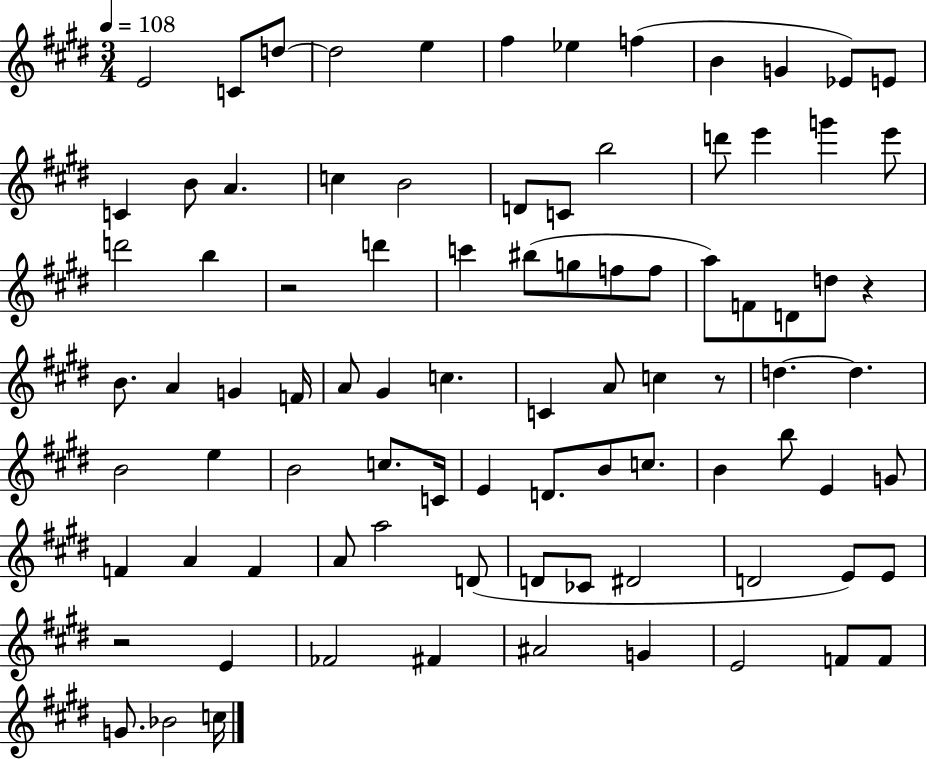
X:1
T:
M:3/4
L:1/8
Q:1/4=108
K:E
E4 =C =d- | =d4 e2 | f2 _e2 (=f2 | B2 =G2 _E) =E |
=C2 B A3 | =c2 B4 | =D =C b4 | =d' e'2 =g'2 e' |
=d'4 b2 | z4 =d'2 | =c'2 (^b =g =f =f | a) =F =D =d z2 |
B3/2 A2 =G2 =F/2 | A G2 =c3 | =C2 A =c2 z | =d3- =d3 |
B4 e2 | B4 =c3/2 =C/2 | E2 =D3/2 B =c3/2 | B2 b E2 =G |
=F2 A2 =F2 | A a4 (=D | =D _C ^D4 | =D4 E) E |
z4 E2 | _F4 ^F2 | ^A4 =G2 | E4 =F =F |
=G3/2 _B4 =c/2 |]